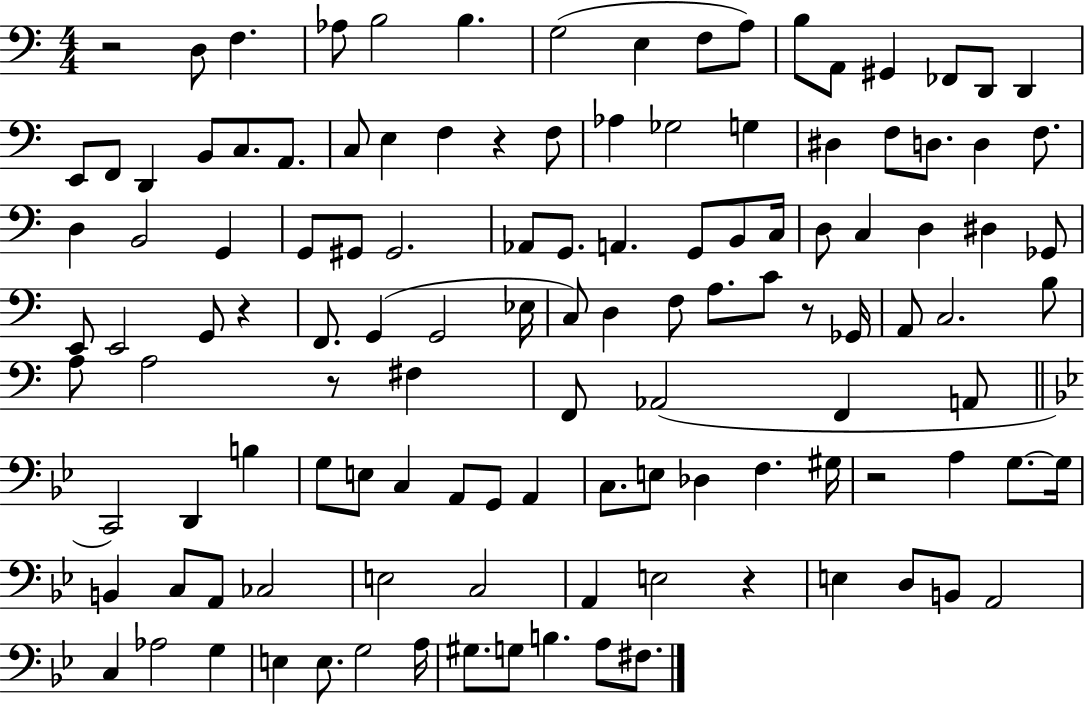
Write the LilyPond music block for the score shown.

{
  \clef bass
  \numericTimeSignature
  \time 4/4
  \key c \major
  r2 d8 f4. | aes8 b2 b4. | g2( e4 f8 a8) | b8 a,8 gis,4 fes,8 d,8 d,4 | \break e,8 f,8 d,4 b,8 c8. a,8. | c8 e4 f4 r4 f8 | aes4 ges2 g4 | dis4 f8 d8. d4 f8. | \break d4 b,2 g,4 | g,8 gis,8 gis,2. | aes,8 g,8. a,4. g,8 b,8 c16 | d8 c4 d4 dis4 ges,8 | \break e,8 e,2 g,8 r4 | f,8. g,4( g,2 ees16 | c8) d4 f8 a8. c'8 r8 ges,16 | a,8 c2. b8 | \break a8 a2 r8 fis4 | f,8 aes,2( f,4 a,8 | \bar "||" \break \key bes \major c,2) d,4 b4 | g8 e8 c4 a,8 g,8 a,4 | c8. e8 des4 f4. gis16 | r2 a4 g8.~ g16 | \break b,4 c8 a,8 ces2 | e2 c2 | a,4 e2 r4 | e4 d8 b,8 a,2 | \break c4 aes2 g4 | e4 e8. g2 a16 | gis8. g8 b4. a8 fis8. | \bar "|."
}